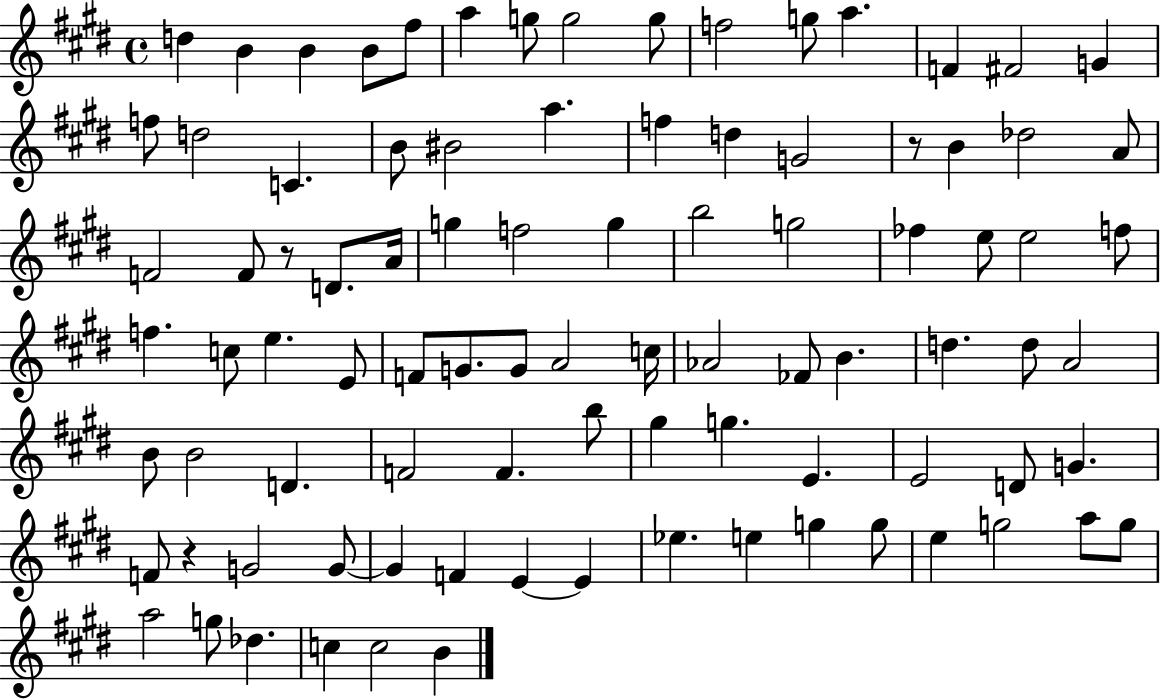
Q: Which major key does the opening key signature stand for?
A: E major